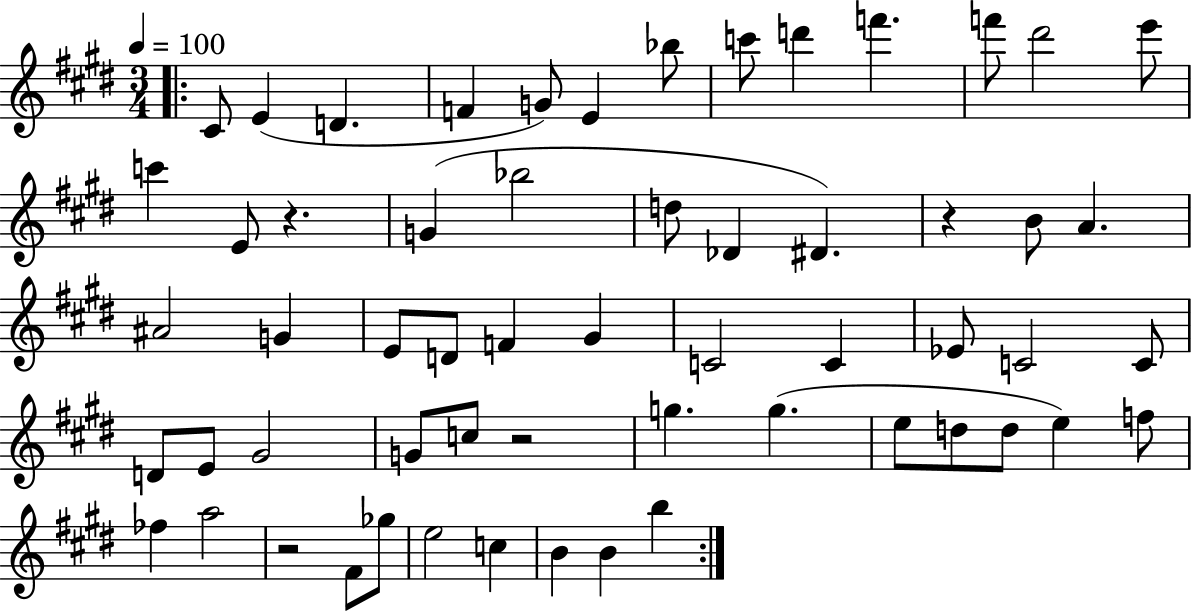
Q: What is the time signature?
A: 3/4